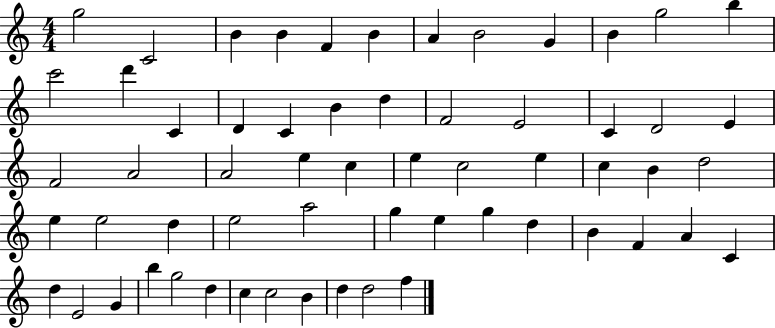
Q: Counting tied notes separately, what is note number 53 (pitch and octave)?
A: G5